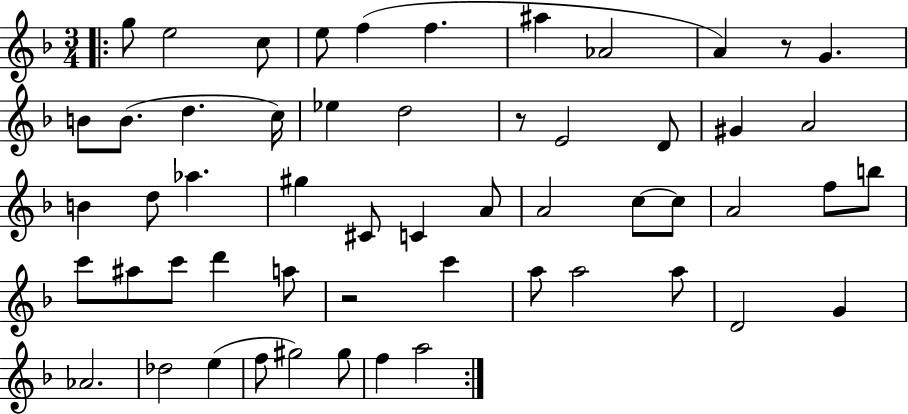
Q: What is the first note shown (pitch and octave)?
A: G5